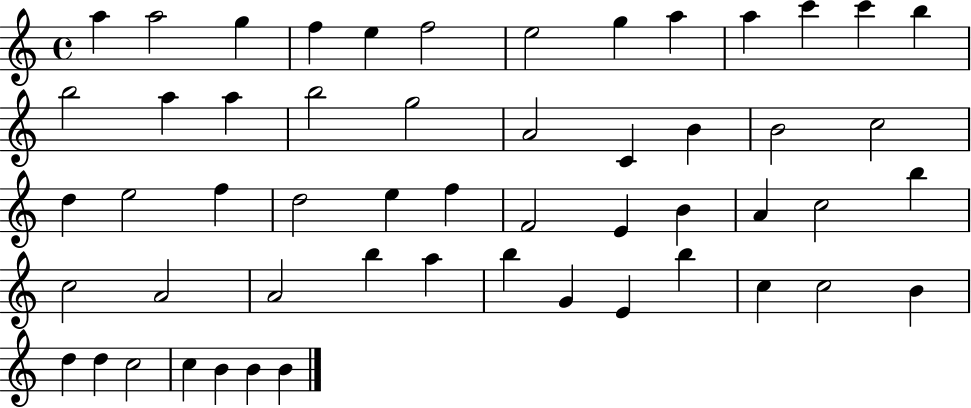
A5/q A5/h G5/q F5/q E5/q F5/h E5/h G5/q A5/q A5/q C6/q C6/q B5/q B5/h A5/q A5/q B5/h G5/h A4/h C4/q B4/q B4/h C5/h D5/q E5/h F5/q D5/h E5/q F5/q F4/h E4/q B4/q A4/q C5/h B5/q C5/h A4/h A4/h B5/q A5/q B5/q G4/q E4/q B5/q C5/q C5/h B4/q D5/q D5/q C5/h C5/q B4/q B4/q B4/q